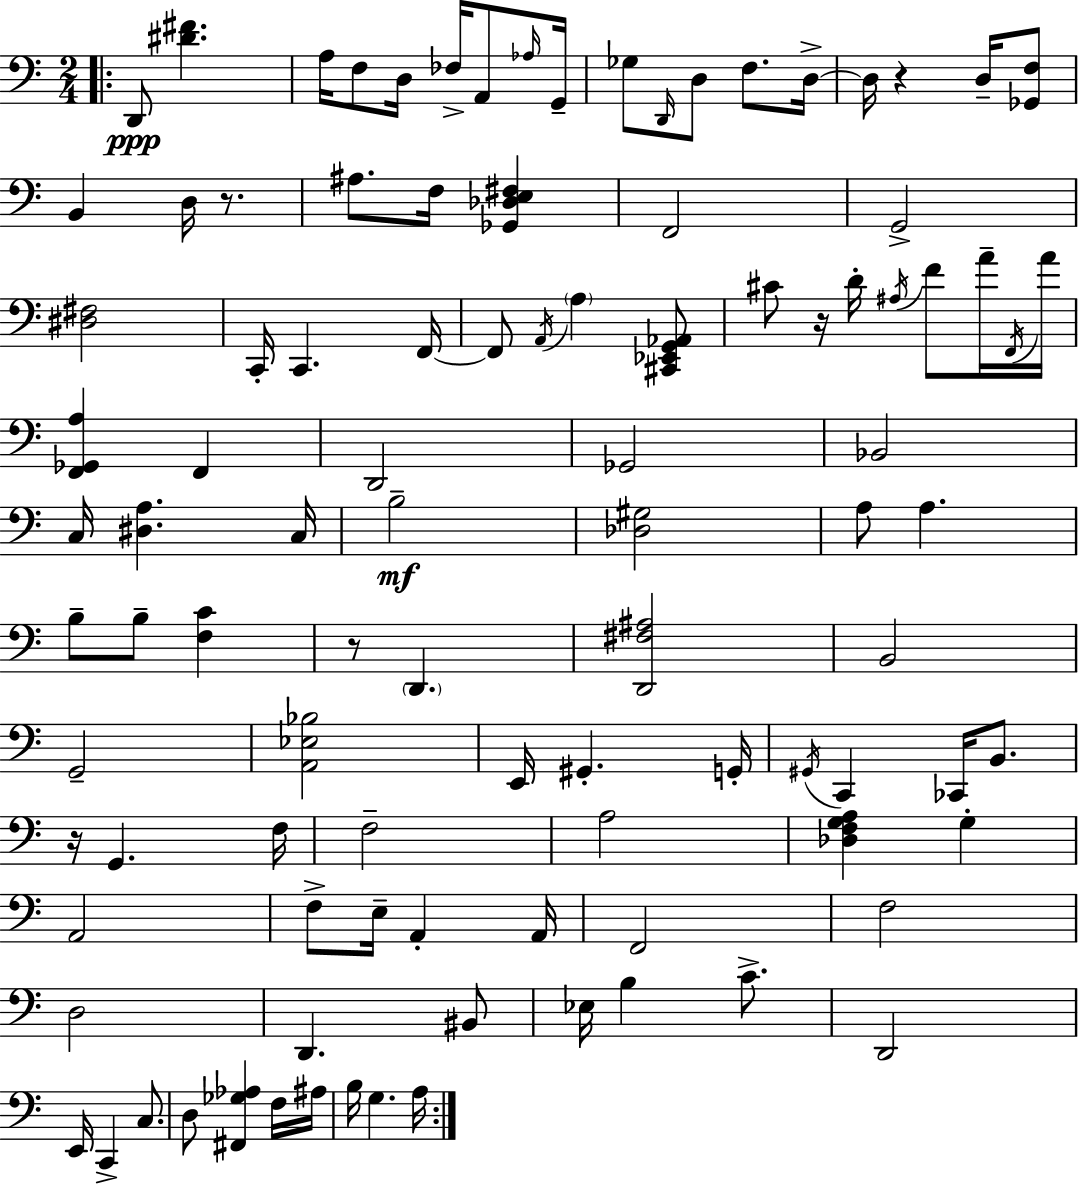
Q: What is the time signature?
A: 2/4